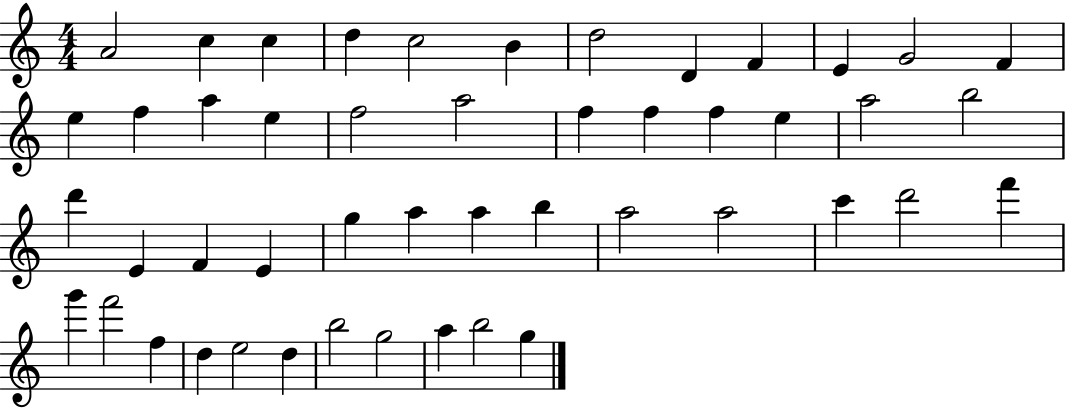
{
  \clef treble
  \numericTimeSignature
  \time 4/4
  \key c \major
  a'2 c''4 c''4 | d''4 c''2 b'4 | d''2 d'4 f'4 | e'4 g'2 f'4 | \break e''4 f''4 a''4 e''4 | f''2 a''2 | f''4 f''4 f''4 e''4 | a''2 b''2 | \break d'''4 e'4 f'4 e'4 | g''4 a''4 a''4 b''4 | a''2 a''2 | c'''4 d'''2 f'''4 | \break g'''4 f'''2 f''4 | d''4 e''2 d''4 | b''2 g''2 | a''4 b''2 g''4 | \break \bar "|."
}